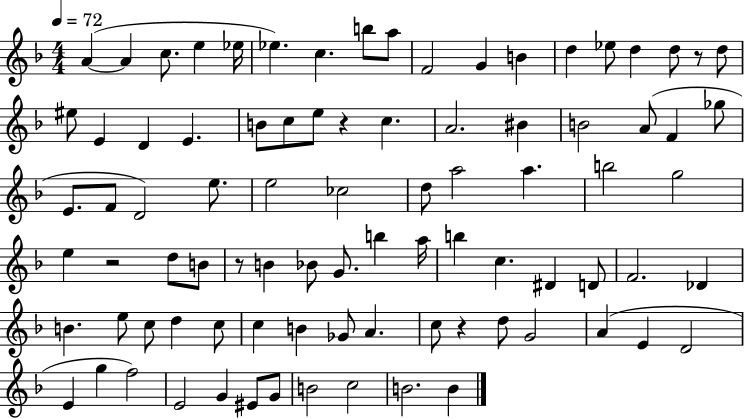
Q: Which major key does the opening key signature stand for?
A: F major